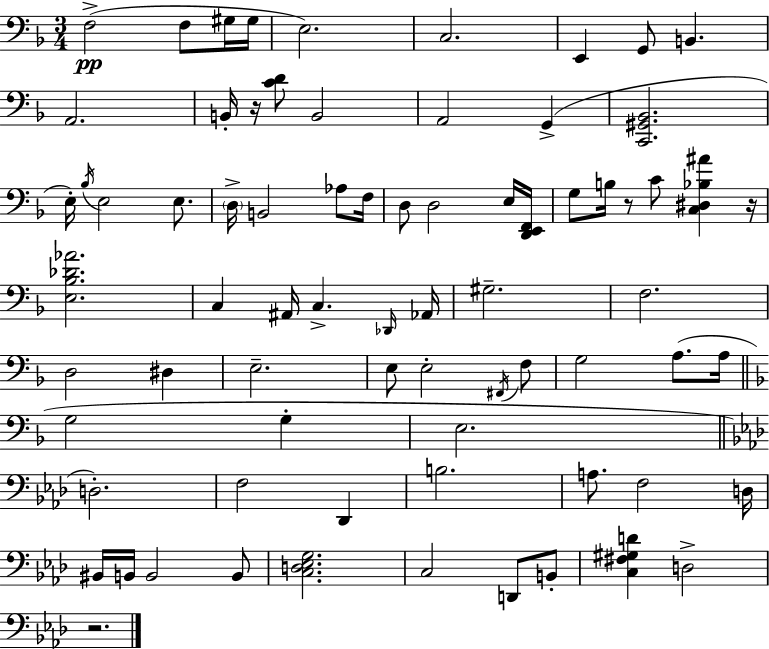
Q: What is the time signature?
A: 3/4